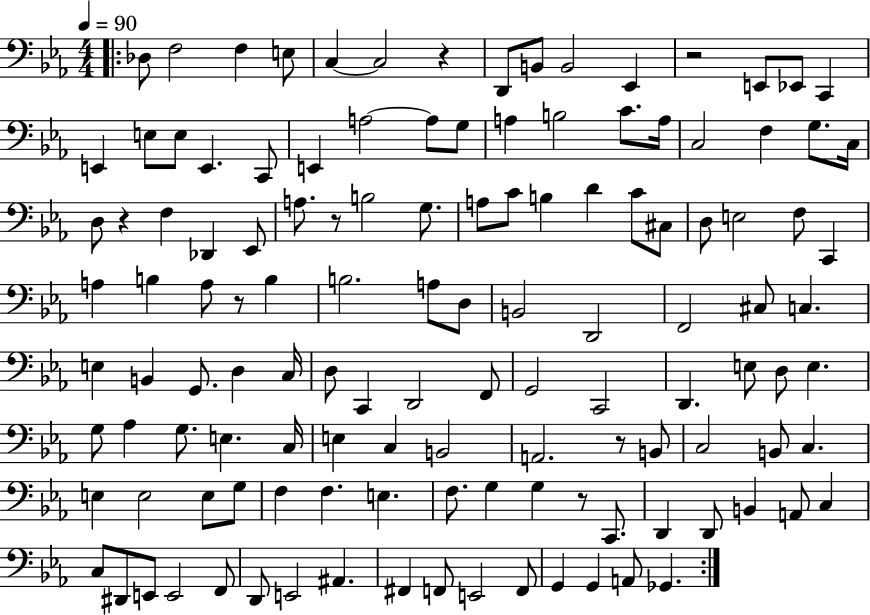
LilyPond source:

{
  \clef bass
  \numericTimeSignature
  \time 4/4
  \key ees \major
  \tempo 4 = 90
  \repeat volta 2 { \bar ".|:" des8 f2 f4 e8 | c4~ c2 r4 | d,8 b,8 b,2 ees,4 | r2 e,8 ees,8 c,4 | \break e,4 e8 e8 e,4. c,8 | e,4 a2~ a8 g8 | a4 b2 c'8. a16 | c2 f4 g8. c16 | \break d8 r4 f4 des,4 ees,8 | a8. r8 b2 g8. | a8 c'8 b4 d'4 c'8 cis8 | d8 e2 f8 c,4 | \break a4 b4 a8 r8 b4 | b2. a8 d8 | b,2 d,2 | f,2 cis8 c4. | \break e4 b,4 g,8. d4 c16 | d8 c,4 d,2 f,8 | g,2 c,2 | d,4. e8 d8 e4. | \break g8 aes4 g8. e4. c16 | e4 c4 b,2 | a,2. r8 b,8 | c2 b,8 c4. | \break e4 e2 e8 g8 | f4 f4. e4. | f8. g4 g4 r8 c,8. | d,4 d,8 b,4 a,8 c4 | \break c8 dis,8 e,8 e,2 f,8 | d,8 e,2 ais,4. | fis,4 f,8 e,2 f,8 | g,4 g,4 a,8 ges,4. | \break }
}